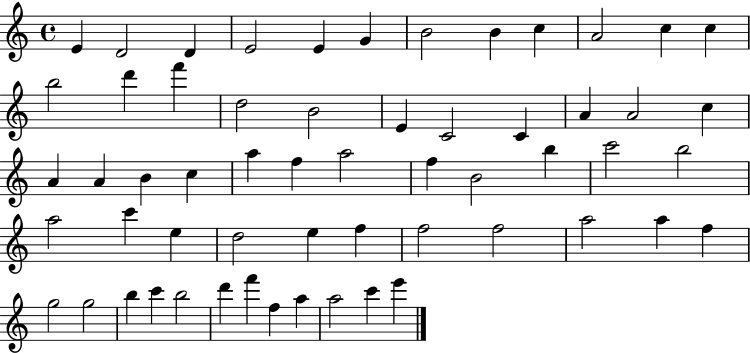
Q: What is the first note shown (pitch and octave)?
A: E4